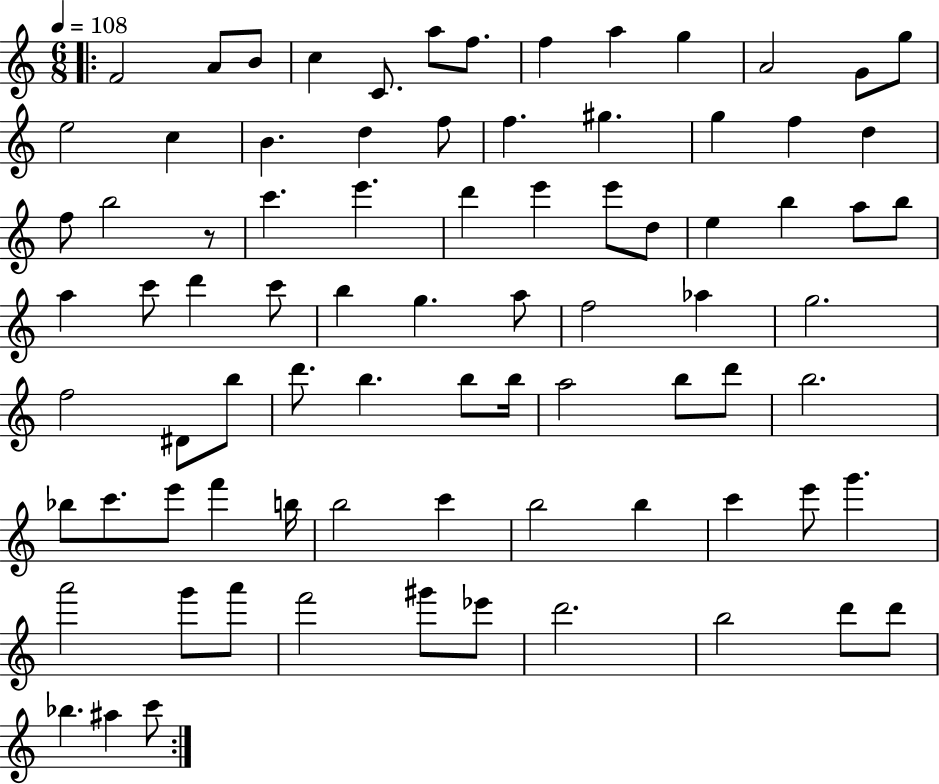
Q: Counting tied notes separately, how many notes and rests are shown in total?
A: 82